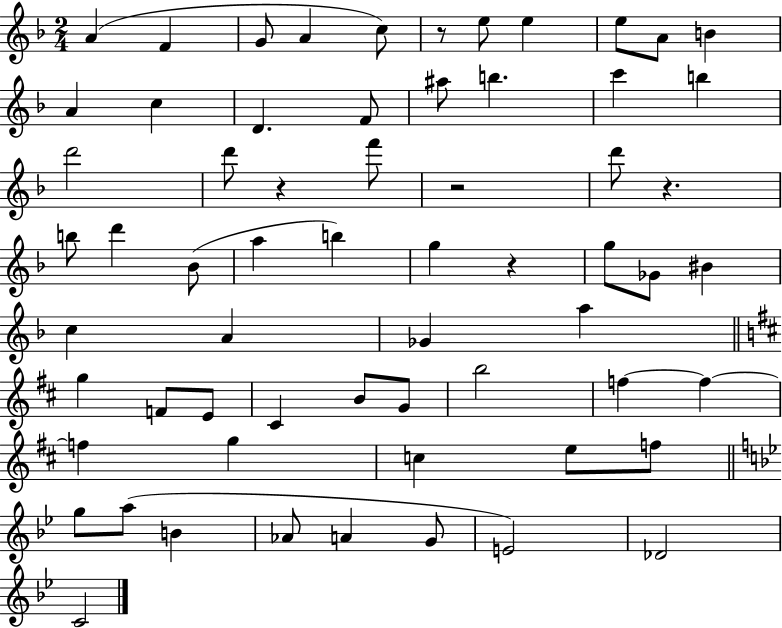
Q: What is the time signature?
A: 2/4